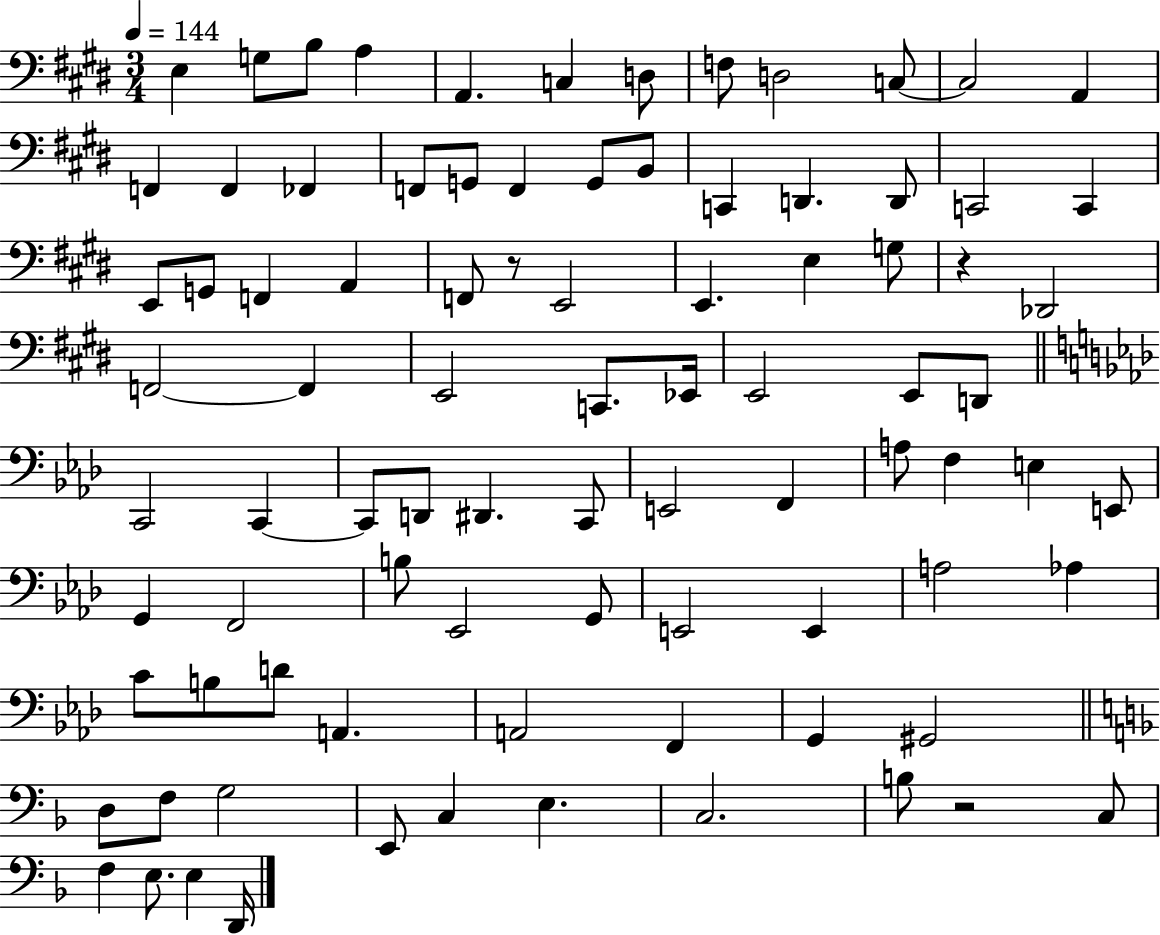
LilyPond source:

{
  \clef bass
  \numericTimeSignature
  \time 3/4
  \key e \major
  \tempo 4 = 144
  e4 g8 b8 a4 | a,4. c4 d8 | f8 d2 c8~ | c2 a,4 | \break f,4 f,4 fes,4 | f,8 g,8 f,4 g,8 b,8 | c,4 d,4. d,8 | c,2 c,4 | \break e,8 g,8 f,4 a,4 | f,8 r8 e,2 | e,4. e4 g8 | r4 des,2 | \break f,2~ f,4 | e,2 c,8. ees,16 | e,2 e,8 d,8 | \bar "||" \break \key aes \major c,2 c,4~ | c,8 d,8 dis,4. c,8 | e,2 f,4 | a8 f4 e4 e,8 | \break g,4 f,2 | b8 ees,2 g,8 | e,2 e,4 | a2 aes4 | \break c'8 b8 d'8 a,4. | a,2 f,4 | g,4 gis,2 | \bar "||" \break \key f \major d8 f8 g2 | e,8 c4 e4. | c2. | b8 r2 c8 | \break f4 e8. e4 d,16 | \bar "|."
}